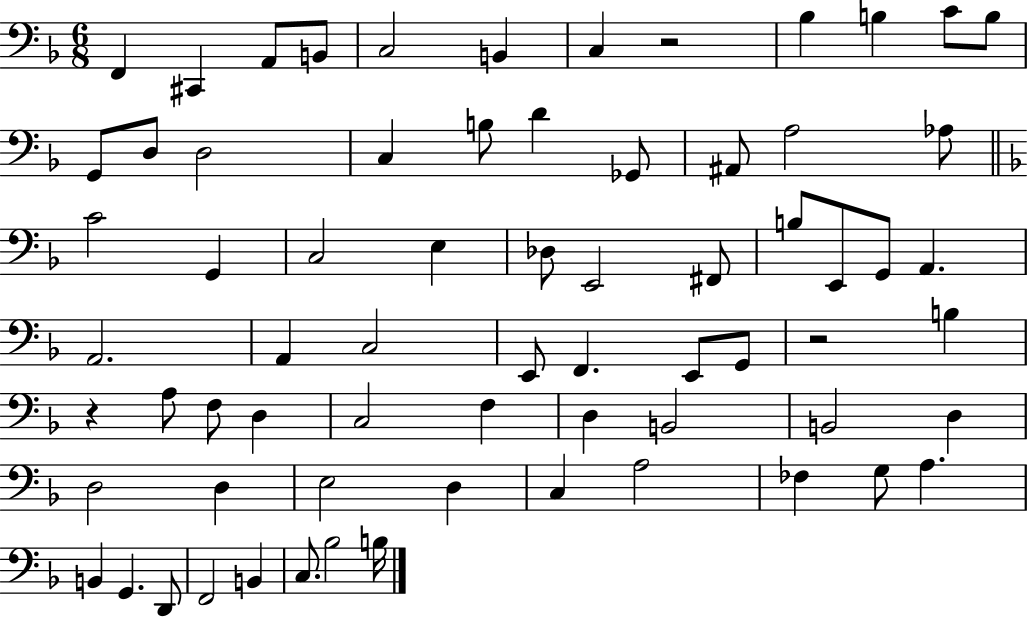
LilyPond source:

{
  \clef bass
  \numericTimeSignature
  \time 6/8
  \key f \major
  f,4 cis,4 a,8 b,8 | c2 b,4 | c4 r2 | bes4 b4 c'8 b8 | \break g,8 d8 d2 | c4 b8 d'4 ges,8 | ais,8 a2 aes8 | \bar "||" \break \key f \major c'2 g,4 | c2 e4 | des8 e,2 fis,8 | b8 e,8 g,8 a,4. | \break a,2. | a,4 c2 | e,8 f,4. e,8 g,8 | r2 b4 | \break r4 a8 f8 d4 | c2 f4 | d4 b,2 | b,2 d4 | \break d2 d4 | e2 d4 | c4 a2 | fes4 g8 a4. | \break b,4 g,4. d,8 | f,2 b,4 | c8. bes2 b16 | \bar "|."
}